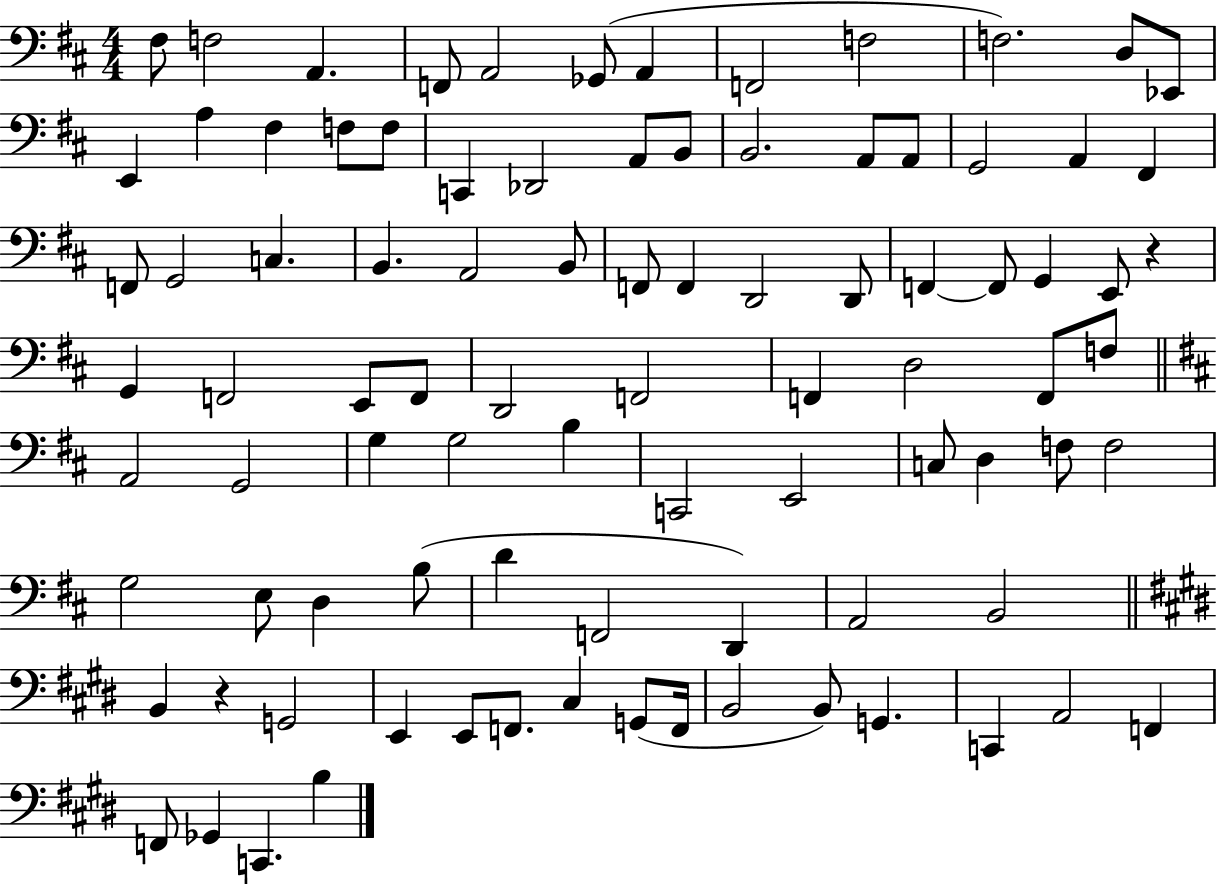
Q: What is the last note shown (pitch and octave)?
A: B3